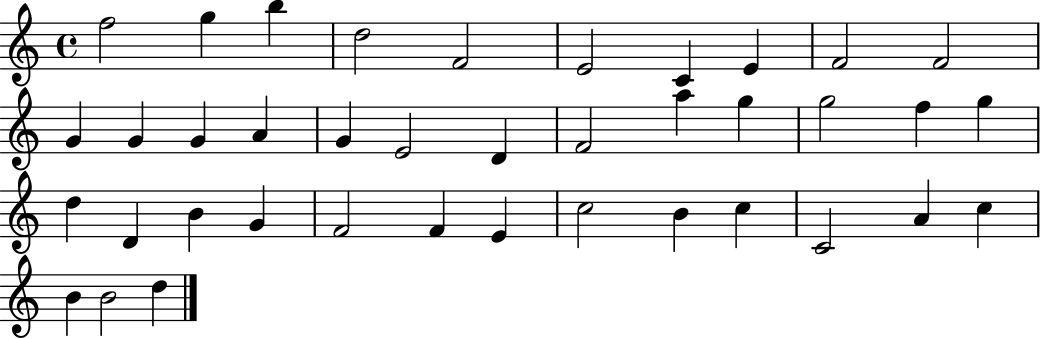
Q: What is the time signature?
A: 4/4